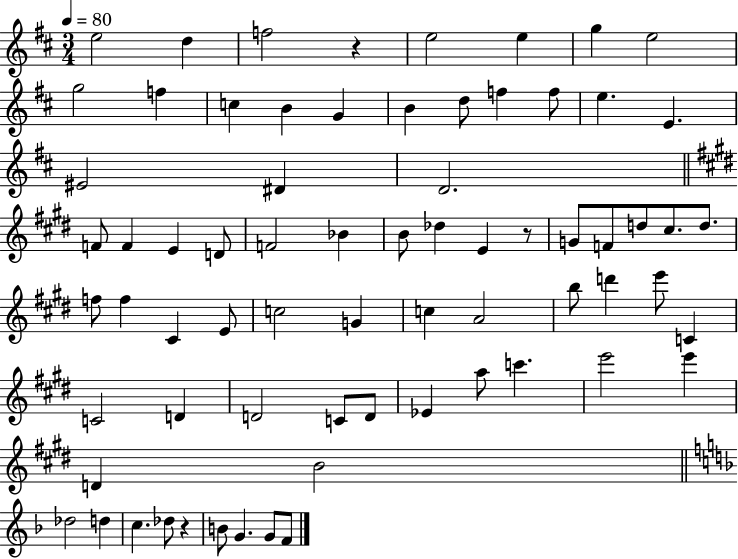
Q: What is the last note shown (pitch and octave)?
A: F4